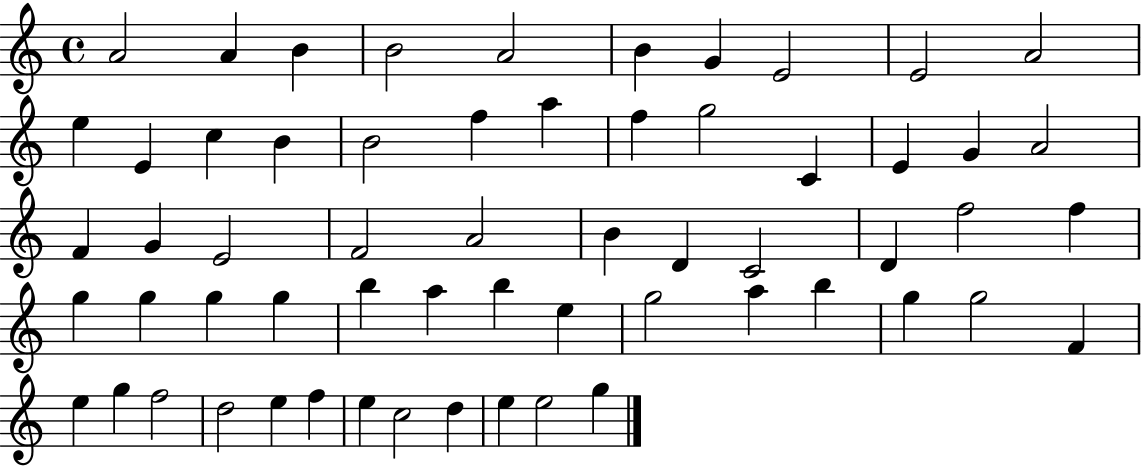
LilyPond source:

{
  \clef treble
  \time 4/4
  \defaultTimeSignature
  \key c \major
  a'2 a'4 b'4 | b'2 a'2 | b'4 g'4 e'2 | e'2 a'2 | \break e''4 e'4 c''4 b'4 | b'2 f''4 a''4 | f''4 g''2 c'4 | e'4 g'4 a'2 | \break f'4 g'4 e'2 | f'2 a'2 | b'4 d'4 c'2 | d'4 f''2 f''4 | \break g''4 g''4 g''4 g''4 | b''4 a''4 b''4 e''4 | g''2 a''4 b''4 | g''4 g''2 f'4 | \break e''4 g''4 f''2 | d''2 e''4 f''4 | e''4 c''2 d''4 | e''4 e''2 g''4 | \break \bar "|."
}